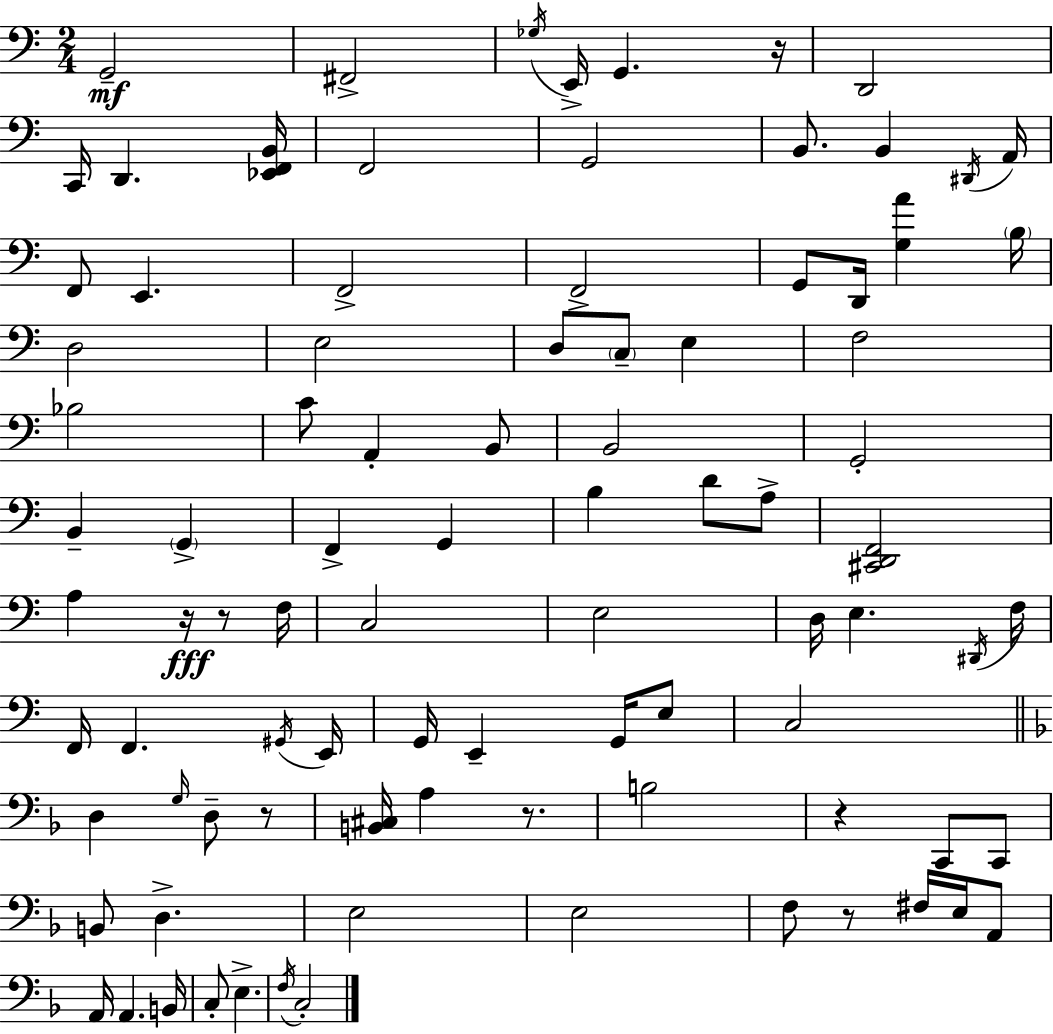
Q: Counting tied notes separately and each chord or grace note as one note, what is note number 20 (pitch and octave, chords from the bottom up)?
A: G2